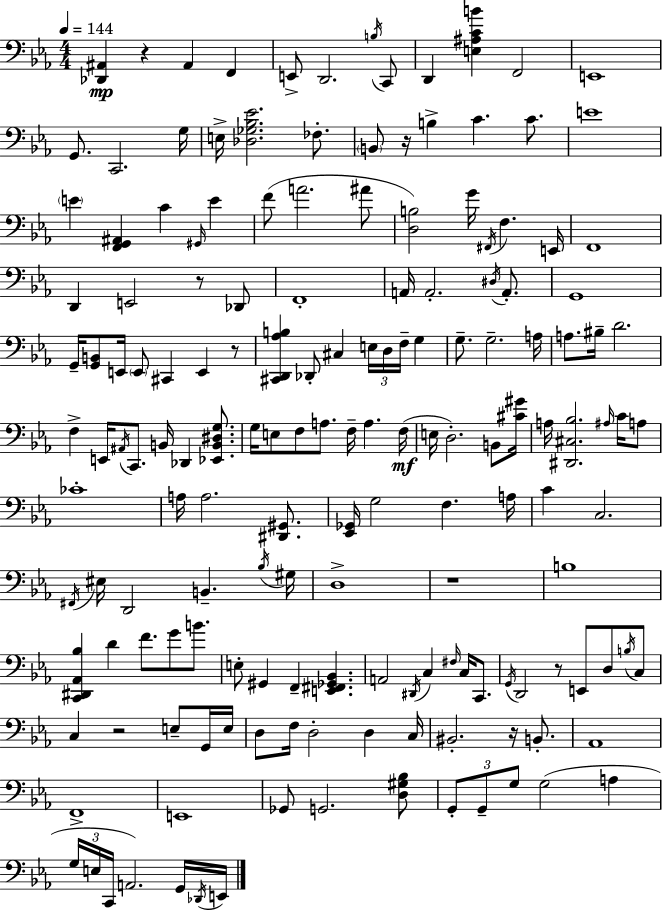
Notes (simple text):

[Db2,A#2]/q R/q A#2/q F2/q E2/e D2/h. {B3/s} C2/e D2/q [E3,A#3,C4,B4]/q F2/h E2/w G2/e. C2/h. G3/s E3/s [Db3,Gb3,Bb3,Eb4]/h. Fb3/e. B2/e R/s B3/q C4/q. C4/e. E4/w E4/q [F2,G2,A#2]/q C4/q {G#2/s} E4/q F4/e A4/h. A#4/e [D3,B3]/h G4/s {F#2/s} F3/q. E2/s F2/w D2/q E2/h R/e Db2/e F2/w A2/s A2/h. {D#3/s} A2/e. G2/w G2/s [G2,B2]/e E2/s E2/e C#2/q E2/q R/e [C#2,D2,Ab3,B3]/q Db2/e C#3/q 3(E3/s D3/s F3/s) G3/q G3/e. G3/h. A3/s A3/e. B#3/s D4/h. F3/q E2/s {A#2/s} C2/e. B2/s Db2/q [Eb2,B2,D#3,G3]/e. G3/s E3/e F3/e A3/e. F3/s A3/q. F3/s E3/s D3/h. B2/e [C#4,G#4]/s A3/s [D#2,C#3,Bb3]/h. {A#3/s} C4/s A3/e Cb4/w A3/s A3/h. [D#2,G#2]/e. [Eb2,Gb2]/s G3/h F3/q. A3/s C4/q C3/h. {F#2/s} E#3/s D2/h B2/q. {Bb3/s} G#3/s D3/w R/w B3/w [C2,D#2,Ab2,Bb3]/q D4/q F4/e. G4/e B4/e. E3/e G#2/q F2/q [E2,F#2,Gb2,Bb2]/q. A2/h {D#2/s} C3/q {F#3/s} C3/s C2/e. {G2/s} D2/h R/e E2/e D3/e {B3/s} C3/e C3/q R/h E3/e G2/s E3/s D3/e F3/s D3/h D3/q C3/s B#2/h. R/s B2/e. Ab2/w F2/w E2/w Gb2/e G2/h. [D3,G#3,Bb3]/e 3(G2/e G2/e G3/e) G3/h A3/q 3(G3/s E3/s C2/s) A2/h. G2/s {Db2/s} E2/s